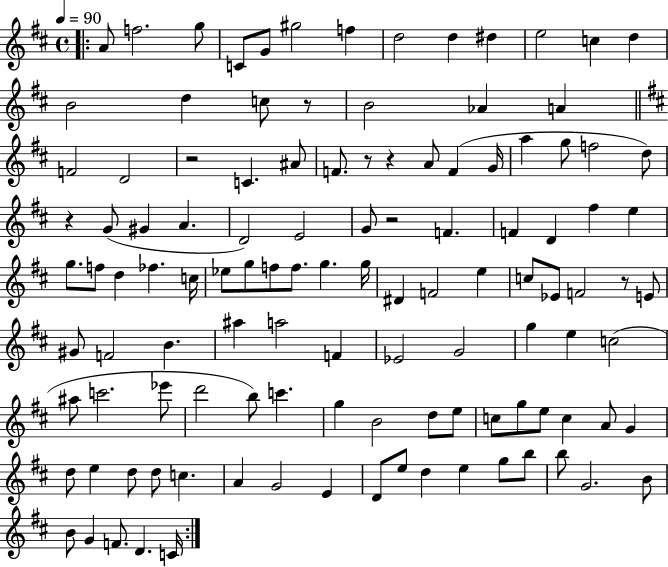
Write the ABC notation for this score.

X:1
T:
M:C
L:1/8
Q:1/4=90
K:D
|: A =f6 g | =C G ^g4 =f2 | d4 d2 ^d2 | e4 =c2 d2 |
B4 d2 =c z | B4 _A2 =A2 ||
K:D
=F4 D4 | z4 =C3 ^A | =F3/2 z z2 A (=F2 G/2 | a2 g =f4 d) |
z2 (G ^G2 A3 | D4) E4 | G z4 =F3 | =F2 D2 ^f2 e2 |
g3/2 =f d2 _f3 =c/2 | _e g =f =f3/2 g3 g/2 | ^D2 =F4 e2 | =c _E =F4 z =E |
^G =F4 B3 | ^a2 =a4 =F2 | _E4 G4 | g2 e2 (=c4 |
^a =c'6 _e' | d'4 b) =c'3 | g2 B4 d e | =c g e =c2 A G2 |
d e2 d d =c3 | A2 G4 E2 | D e d2 e2 g b | b G6 B |
B G2 =F3/2 D3 =C/2 :|